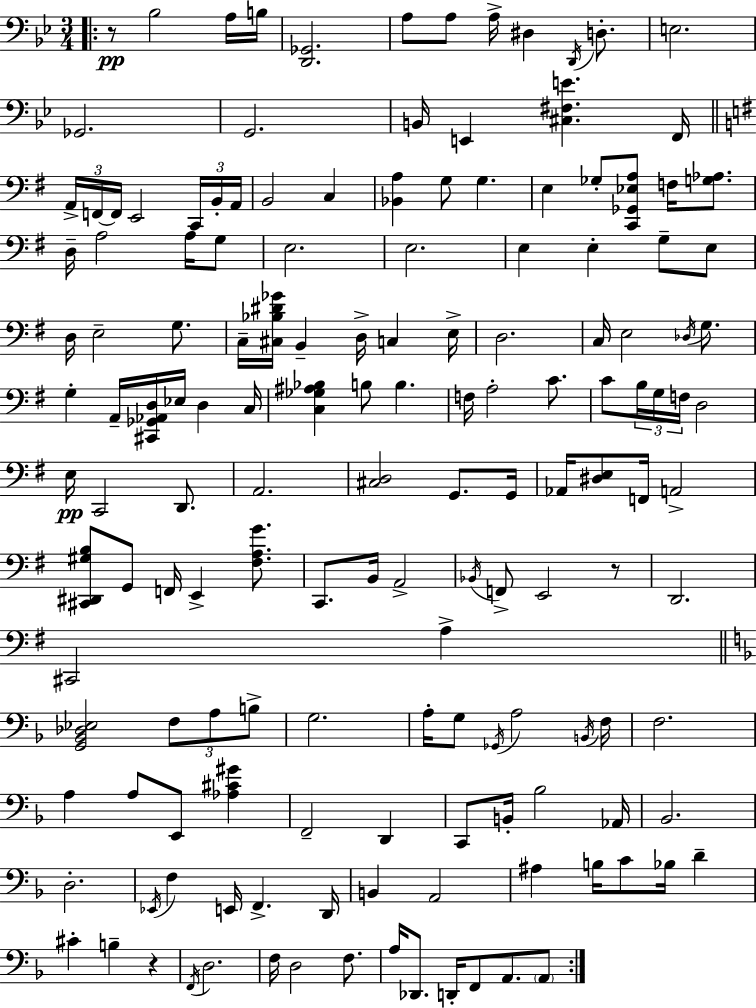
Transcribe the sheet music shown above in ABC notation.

X:1
T:
M:3/4
L:1/8
K:Bb clef=bass
|: !pp!z B,4 A,/2 =B,/2 | [D,,_G,,]6 | A, A, !accent!A,/2 ^D,2 {/=D,,/2} .=D,3/2 | =E,6 |
_G,,6 | G,,6 | =B,,/2 =E,,2 [^C,^F,=E]3 =F,,/2 ||
K:G clef=bass
(3!accent!A,,/2 =F,,/2- =F,,/2 E,,4 (3C,,/2 .B,,/2 A,,/2 | B,,4 C,2 | [_B,,A,]2 G, G,3 | E,2 ._G, [C,,_G,,_E,A,] =F,/2 [=G,_A,]3/2 |
!tenuto!D,/2 A,4 A,/2 G, | E,6 | E,6 | E,2 .E,2 !tenuto!G, E, |
D,/2 !tenuto!E,4 G,3/2 | !tenuto!C,/2 [^C,_B,^D_G]/2 !tenuto!=B,,2 !accent!=D,/2 =C,2 !accent!E,/2 | D,6 | C,/2 E,4 {/_D,/2} G,3/2 |
.G,2 !tenuto!A,,/2 [^C,,_G,,_A,,D,]/2 _E,/2 D,2 =C,/2 | [C,_G,^A,_B,]2 =B, =B,3 | =F,/2 .A,4 C3/2 | C (3B,/2 G,/2 =F,/2 D,4 |
!pp!E,/2 C,,4 D,,3/2 | A,,6 | [^C,D,]4 G,,3/2 G,,/2 | _A,,/2 [^D,E,] =F,,/2 !accent!=A,,4 |
[^C,,^D,,^G,B,] =G,, =F,,/2 !accent!E,,2 [^F,A,=G]3/2 | C,,3/2 B,,/2 !accent!A,,4 | {/_B,,/2} !accent!=F,, E,,4 z | D,,6 |
^C,,4 !accent!A,2 ||
K:F clef=bass
[G,,B,,_D,_E,]4 (3F, A, !accent!=B, | G,6 | .A,/2 G, {/_G,,/2} A,4 {/=B,,/2} F,/2 | F,6 |
A,2 A, E,, [_A,^C^G]2 | !tenuto!F,,4 D,,2 | C,, .=B,,/2 _B,4 _A,,/2 | B,,6 |
.D,6 | {/_E,,/2} F,2 =E,,/2 !accent!F,,3 D,,/2 | =B,,2 A,,4 | ^A,2 =B,/2 C _B,/2 !tenuto!D2 |
.^C2 !tenuto!=B,2 z2 | {/F,,/2} D,6 | F,/2 D,4 F,3/2 | A,/2 _D,,3/2 .=D,,/2 F,, A,,3/2 A,, :|